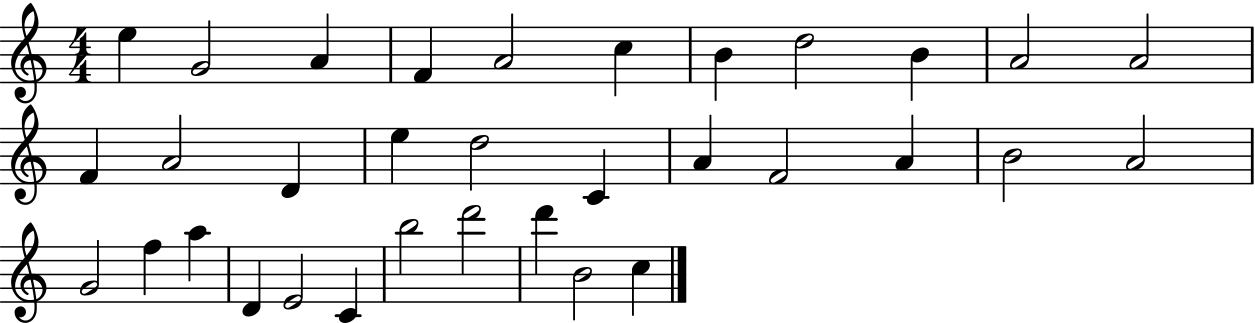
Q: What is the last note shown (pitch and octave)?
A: C5